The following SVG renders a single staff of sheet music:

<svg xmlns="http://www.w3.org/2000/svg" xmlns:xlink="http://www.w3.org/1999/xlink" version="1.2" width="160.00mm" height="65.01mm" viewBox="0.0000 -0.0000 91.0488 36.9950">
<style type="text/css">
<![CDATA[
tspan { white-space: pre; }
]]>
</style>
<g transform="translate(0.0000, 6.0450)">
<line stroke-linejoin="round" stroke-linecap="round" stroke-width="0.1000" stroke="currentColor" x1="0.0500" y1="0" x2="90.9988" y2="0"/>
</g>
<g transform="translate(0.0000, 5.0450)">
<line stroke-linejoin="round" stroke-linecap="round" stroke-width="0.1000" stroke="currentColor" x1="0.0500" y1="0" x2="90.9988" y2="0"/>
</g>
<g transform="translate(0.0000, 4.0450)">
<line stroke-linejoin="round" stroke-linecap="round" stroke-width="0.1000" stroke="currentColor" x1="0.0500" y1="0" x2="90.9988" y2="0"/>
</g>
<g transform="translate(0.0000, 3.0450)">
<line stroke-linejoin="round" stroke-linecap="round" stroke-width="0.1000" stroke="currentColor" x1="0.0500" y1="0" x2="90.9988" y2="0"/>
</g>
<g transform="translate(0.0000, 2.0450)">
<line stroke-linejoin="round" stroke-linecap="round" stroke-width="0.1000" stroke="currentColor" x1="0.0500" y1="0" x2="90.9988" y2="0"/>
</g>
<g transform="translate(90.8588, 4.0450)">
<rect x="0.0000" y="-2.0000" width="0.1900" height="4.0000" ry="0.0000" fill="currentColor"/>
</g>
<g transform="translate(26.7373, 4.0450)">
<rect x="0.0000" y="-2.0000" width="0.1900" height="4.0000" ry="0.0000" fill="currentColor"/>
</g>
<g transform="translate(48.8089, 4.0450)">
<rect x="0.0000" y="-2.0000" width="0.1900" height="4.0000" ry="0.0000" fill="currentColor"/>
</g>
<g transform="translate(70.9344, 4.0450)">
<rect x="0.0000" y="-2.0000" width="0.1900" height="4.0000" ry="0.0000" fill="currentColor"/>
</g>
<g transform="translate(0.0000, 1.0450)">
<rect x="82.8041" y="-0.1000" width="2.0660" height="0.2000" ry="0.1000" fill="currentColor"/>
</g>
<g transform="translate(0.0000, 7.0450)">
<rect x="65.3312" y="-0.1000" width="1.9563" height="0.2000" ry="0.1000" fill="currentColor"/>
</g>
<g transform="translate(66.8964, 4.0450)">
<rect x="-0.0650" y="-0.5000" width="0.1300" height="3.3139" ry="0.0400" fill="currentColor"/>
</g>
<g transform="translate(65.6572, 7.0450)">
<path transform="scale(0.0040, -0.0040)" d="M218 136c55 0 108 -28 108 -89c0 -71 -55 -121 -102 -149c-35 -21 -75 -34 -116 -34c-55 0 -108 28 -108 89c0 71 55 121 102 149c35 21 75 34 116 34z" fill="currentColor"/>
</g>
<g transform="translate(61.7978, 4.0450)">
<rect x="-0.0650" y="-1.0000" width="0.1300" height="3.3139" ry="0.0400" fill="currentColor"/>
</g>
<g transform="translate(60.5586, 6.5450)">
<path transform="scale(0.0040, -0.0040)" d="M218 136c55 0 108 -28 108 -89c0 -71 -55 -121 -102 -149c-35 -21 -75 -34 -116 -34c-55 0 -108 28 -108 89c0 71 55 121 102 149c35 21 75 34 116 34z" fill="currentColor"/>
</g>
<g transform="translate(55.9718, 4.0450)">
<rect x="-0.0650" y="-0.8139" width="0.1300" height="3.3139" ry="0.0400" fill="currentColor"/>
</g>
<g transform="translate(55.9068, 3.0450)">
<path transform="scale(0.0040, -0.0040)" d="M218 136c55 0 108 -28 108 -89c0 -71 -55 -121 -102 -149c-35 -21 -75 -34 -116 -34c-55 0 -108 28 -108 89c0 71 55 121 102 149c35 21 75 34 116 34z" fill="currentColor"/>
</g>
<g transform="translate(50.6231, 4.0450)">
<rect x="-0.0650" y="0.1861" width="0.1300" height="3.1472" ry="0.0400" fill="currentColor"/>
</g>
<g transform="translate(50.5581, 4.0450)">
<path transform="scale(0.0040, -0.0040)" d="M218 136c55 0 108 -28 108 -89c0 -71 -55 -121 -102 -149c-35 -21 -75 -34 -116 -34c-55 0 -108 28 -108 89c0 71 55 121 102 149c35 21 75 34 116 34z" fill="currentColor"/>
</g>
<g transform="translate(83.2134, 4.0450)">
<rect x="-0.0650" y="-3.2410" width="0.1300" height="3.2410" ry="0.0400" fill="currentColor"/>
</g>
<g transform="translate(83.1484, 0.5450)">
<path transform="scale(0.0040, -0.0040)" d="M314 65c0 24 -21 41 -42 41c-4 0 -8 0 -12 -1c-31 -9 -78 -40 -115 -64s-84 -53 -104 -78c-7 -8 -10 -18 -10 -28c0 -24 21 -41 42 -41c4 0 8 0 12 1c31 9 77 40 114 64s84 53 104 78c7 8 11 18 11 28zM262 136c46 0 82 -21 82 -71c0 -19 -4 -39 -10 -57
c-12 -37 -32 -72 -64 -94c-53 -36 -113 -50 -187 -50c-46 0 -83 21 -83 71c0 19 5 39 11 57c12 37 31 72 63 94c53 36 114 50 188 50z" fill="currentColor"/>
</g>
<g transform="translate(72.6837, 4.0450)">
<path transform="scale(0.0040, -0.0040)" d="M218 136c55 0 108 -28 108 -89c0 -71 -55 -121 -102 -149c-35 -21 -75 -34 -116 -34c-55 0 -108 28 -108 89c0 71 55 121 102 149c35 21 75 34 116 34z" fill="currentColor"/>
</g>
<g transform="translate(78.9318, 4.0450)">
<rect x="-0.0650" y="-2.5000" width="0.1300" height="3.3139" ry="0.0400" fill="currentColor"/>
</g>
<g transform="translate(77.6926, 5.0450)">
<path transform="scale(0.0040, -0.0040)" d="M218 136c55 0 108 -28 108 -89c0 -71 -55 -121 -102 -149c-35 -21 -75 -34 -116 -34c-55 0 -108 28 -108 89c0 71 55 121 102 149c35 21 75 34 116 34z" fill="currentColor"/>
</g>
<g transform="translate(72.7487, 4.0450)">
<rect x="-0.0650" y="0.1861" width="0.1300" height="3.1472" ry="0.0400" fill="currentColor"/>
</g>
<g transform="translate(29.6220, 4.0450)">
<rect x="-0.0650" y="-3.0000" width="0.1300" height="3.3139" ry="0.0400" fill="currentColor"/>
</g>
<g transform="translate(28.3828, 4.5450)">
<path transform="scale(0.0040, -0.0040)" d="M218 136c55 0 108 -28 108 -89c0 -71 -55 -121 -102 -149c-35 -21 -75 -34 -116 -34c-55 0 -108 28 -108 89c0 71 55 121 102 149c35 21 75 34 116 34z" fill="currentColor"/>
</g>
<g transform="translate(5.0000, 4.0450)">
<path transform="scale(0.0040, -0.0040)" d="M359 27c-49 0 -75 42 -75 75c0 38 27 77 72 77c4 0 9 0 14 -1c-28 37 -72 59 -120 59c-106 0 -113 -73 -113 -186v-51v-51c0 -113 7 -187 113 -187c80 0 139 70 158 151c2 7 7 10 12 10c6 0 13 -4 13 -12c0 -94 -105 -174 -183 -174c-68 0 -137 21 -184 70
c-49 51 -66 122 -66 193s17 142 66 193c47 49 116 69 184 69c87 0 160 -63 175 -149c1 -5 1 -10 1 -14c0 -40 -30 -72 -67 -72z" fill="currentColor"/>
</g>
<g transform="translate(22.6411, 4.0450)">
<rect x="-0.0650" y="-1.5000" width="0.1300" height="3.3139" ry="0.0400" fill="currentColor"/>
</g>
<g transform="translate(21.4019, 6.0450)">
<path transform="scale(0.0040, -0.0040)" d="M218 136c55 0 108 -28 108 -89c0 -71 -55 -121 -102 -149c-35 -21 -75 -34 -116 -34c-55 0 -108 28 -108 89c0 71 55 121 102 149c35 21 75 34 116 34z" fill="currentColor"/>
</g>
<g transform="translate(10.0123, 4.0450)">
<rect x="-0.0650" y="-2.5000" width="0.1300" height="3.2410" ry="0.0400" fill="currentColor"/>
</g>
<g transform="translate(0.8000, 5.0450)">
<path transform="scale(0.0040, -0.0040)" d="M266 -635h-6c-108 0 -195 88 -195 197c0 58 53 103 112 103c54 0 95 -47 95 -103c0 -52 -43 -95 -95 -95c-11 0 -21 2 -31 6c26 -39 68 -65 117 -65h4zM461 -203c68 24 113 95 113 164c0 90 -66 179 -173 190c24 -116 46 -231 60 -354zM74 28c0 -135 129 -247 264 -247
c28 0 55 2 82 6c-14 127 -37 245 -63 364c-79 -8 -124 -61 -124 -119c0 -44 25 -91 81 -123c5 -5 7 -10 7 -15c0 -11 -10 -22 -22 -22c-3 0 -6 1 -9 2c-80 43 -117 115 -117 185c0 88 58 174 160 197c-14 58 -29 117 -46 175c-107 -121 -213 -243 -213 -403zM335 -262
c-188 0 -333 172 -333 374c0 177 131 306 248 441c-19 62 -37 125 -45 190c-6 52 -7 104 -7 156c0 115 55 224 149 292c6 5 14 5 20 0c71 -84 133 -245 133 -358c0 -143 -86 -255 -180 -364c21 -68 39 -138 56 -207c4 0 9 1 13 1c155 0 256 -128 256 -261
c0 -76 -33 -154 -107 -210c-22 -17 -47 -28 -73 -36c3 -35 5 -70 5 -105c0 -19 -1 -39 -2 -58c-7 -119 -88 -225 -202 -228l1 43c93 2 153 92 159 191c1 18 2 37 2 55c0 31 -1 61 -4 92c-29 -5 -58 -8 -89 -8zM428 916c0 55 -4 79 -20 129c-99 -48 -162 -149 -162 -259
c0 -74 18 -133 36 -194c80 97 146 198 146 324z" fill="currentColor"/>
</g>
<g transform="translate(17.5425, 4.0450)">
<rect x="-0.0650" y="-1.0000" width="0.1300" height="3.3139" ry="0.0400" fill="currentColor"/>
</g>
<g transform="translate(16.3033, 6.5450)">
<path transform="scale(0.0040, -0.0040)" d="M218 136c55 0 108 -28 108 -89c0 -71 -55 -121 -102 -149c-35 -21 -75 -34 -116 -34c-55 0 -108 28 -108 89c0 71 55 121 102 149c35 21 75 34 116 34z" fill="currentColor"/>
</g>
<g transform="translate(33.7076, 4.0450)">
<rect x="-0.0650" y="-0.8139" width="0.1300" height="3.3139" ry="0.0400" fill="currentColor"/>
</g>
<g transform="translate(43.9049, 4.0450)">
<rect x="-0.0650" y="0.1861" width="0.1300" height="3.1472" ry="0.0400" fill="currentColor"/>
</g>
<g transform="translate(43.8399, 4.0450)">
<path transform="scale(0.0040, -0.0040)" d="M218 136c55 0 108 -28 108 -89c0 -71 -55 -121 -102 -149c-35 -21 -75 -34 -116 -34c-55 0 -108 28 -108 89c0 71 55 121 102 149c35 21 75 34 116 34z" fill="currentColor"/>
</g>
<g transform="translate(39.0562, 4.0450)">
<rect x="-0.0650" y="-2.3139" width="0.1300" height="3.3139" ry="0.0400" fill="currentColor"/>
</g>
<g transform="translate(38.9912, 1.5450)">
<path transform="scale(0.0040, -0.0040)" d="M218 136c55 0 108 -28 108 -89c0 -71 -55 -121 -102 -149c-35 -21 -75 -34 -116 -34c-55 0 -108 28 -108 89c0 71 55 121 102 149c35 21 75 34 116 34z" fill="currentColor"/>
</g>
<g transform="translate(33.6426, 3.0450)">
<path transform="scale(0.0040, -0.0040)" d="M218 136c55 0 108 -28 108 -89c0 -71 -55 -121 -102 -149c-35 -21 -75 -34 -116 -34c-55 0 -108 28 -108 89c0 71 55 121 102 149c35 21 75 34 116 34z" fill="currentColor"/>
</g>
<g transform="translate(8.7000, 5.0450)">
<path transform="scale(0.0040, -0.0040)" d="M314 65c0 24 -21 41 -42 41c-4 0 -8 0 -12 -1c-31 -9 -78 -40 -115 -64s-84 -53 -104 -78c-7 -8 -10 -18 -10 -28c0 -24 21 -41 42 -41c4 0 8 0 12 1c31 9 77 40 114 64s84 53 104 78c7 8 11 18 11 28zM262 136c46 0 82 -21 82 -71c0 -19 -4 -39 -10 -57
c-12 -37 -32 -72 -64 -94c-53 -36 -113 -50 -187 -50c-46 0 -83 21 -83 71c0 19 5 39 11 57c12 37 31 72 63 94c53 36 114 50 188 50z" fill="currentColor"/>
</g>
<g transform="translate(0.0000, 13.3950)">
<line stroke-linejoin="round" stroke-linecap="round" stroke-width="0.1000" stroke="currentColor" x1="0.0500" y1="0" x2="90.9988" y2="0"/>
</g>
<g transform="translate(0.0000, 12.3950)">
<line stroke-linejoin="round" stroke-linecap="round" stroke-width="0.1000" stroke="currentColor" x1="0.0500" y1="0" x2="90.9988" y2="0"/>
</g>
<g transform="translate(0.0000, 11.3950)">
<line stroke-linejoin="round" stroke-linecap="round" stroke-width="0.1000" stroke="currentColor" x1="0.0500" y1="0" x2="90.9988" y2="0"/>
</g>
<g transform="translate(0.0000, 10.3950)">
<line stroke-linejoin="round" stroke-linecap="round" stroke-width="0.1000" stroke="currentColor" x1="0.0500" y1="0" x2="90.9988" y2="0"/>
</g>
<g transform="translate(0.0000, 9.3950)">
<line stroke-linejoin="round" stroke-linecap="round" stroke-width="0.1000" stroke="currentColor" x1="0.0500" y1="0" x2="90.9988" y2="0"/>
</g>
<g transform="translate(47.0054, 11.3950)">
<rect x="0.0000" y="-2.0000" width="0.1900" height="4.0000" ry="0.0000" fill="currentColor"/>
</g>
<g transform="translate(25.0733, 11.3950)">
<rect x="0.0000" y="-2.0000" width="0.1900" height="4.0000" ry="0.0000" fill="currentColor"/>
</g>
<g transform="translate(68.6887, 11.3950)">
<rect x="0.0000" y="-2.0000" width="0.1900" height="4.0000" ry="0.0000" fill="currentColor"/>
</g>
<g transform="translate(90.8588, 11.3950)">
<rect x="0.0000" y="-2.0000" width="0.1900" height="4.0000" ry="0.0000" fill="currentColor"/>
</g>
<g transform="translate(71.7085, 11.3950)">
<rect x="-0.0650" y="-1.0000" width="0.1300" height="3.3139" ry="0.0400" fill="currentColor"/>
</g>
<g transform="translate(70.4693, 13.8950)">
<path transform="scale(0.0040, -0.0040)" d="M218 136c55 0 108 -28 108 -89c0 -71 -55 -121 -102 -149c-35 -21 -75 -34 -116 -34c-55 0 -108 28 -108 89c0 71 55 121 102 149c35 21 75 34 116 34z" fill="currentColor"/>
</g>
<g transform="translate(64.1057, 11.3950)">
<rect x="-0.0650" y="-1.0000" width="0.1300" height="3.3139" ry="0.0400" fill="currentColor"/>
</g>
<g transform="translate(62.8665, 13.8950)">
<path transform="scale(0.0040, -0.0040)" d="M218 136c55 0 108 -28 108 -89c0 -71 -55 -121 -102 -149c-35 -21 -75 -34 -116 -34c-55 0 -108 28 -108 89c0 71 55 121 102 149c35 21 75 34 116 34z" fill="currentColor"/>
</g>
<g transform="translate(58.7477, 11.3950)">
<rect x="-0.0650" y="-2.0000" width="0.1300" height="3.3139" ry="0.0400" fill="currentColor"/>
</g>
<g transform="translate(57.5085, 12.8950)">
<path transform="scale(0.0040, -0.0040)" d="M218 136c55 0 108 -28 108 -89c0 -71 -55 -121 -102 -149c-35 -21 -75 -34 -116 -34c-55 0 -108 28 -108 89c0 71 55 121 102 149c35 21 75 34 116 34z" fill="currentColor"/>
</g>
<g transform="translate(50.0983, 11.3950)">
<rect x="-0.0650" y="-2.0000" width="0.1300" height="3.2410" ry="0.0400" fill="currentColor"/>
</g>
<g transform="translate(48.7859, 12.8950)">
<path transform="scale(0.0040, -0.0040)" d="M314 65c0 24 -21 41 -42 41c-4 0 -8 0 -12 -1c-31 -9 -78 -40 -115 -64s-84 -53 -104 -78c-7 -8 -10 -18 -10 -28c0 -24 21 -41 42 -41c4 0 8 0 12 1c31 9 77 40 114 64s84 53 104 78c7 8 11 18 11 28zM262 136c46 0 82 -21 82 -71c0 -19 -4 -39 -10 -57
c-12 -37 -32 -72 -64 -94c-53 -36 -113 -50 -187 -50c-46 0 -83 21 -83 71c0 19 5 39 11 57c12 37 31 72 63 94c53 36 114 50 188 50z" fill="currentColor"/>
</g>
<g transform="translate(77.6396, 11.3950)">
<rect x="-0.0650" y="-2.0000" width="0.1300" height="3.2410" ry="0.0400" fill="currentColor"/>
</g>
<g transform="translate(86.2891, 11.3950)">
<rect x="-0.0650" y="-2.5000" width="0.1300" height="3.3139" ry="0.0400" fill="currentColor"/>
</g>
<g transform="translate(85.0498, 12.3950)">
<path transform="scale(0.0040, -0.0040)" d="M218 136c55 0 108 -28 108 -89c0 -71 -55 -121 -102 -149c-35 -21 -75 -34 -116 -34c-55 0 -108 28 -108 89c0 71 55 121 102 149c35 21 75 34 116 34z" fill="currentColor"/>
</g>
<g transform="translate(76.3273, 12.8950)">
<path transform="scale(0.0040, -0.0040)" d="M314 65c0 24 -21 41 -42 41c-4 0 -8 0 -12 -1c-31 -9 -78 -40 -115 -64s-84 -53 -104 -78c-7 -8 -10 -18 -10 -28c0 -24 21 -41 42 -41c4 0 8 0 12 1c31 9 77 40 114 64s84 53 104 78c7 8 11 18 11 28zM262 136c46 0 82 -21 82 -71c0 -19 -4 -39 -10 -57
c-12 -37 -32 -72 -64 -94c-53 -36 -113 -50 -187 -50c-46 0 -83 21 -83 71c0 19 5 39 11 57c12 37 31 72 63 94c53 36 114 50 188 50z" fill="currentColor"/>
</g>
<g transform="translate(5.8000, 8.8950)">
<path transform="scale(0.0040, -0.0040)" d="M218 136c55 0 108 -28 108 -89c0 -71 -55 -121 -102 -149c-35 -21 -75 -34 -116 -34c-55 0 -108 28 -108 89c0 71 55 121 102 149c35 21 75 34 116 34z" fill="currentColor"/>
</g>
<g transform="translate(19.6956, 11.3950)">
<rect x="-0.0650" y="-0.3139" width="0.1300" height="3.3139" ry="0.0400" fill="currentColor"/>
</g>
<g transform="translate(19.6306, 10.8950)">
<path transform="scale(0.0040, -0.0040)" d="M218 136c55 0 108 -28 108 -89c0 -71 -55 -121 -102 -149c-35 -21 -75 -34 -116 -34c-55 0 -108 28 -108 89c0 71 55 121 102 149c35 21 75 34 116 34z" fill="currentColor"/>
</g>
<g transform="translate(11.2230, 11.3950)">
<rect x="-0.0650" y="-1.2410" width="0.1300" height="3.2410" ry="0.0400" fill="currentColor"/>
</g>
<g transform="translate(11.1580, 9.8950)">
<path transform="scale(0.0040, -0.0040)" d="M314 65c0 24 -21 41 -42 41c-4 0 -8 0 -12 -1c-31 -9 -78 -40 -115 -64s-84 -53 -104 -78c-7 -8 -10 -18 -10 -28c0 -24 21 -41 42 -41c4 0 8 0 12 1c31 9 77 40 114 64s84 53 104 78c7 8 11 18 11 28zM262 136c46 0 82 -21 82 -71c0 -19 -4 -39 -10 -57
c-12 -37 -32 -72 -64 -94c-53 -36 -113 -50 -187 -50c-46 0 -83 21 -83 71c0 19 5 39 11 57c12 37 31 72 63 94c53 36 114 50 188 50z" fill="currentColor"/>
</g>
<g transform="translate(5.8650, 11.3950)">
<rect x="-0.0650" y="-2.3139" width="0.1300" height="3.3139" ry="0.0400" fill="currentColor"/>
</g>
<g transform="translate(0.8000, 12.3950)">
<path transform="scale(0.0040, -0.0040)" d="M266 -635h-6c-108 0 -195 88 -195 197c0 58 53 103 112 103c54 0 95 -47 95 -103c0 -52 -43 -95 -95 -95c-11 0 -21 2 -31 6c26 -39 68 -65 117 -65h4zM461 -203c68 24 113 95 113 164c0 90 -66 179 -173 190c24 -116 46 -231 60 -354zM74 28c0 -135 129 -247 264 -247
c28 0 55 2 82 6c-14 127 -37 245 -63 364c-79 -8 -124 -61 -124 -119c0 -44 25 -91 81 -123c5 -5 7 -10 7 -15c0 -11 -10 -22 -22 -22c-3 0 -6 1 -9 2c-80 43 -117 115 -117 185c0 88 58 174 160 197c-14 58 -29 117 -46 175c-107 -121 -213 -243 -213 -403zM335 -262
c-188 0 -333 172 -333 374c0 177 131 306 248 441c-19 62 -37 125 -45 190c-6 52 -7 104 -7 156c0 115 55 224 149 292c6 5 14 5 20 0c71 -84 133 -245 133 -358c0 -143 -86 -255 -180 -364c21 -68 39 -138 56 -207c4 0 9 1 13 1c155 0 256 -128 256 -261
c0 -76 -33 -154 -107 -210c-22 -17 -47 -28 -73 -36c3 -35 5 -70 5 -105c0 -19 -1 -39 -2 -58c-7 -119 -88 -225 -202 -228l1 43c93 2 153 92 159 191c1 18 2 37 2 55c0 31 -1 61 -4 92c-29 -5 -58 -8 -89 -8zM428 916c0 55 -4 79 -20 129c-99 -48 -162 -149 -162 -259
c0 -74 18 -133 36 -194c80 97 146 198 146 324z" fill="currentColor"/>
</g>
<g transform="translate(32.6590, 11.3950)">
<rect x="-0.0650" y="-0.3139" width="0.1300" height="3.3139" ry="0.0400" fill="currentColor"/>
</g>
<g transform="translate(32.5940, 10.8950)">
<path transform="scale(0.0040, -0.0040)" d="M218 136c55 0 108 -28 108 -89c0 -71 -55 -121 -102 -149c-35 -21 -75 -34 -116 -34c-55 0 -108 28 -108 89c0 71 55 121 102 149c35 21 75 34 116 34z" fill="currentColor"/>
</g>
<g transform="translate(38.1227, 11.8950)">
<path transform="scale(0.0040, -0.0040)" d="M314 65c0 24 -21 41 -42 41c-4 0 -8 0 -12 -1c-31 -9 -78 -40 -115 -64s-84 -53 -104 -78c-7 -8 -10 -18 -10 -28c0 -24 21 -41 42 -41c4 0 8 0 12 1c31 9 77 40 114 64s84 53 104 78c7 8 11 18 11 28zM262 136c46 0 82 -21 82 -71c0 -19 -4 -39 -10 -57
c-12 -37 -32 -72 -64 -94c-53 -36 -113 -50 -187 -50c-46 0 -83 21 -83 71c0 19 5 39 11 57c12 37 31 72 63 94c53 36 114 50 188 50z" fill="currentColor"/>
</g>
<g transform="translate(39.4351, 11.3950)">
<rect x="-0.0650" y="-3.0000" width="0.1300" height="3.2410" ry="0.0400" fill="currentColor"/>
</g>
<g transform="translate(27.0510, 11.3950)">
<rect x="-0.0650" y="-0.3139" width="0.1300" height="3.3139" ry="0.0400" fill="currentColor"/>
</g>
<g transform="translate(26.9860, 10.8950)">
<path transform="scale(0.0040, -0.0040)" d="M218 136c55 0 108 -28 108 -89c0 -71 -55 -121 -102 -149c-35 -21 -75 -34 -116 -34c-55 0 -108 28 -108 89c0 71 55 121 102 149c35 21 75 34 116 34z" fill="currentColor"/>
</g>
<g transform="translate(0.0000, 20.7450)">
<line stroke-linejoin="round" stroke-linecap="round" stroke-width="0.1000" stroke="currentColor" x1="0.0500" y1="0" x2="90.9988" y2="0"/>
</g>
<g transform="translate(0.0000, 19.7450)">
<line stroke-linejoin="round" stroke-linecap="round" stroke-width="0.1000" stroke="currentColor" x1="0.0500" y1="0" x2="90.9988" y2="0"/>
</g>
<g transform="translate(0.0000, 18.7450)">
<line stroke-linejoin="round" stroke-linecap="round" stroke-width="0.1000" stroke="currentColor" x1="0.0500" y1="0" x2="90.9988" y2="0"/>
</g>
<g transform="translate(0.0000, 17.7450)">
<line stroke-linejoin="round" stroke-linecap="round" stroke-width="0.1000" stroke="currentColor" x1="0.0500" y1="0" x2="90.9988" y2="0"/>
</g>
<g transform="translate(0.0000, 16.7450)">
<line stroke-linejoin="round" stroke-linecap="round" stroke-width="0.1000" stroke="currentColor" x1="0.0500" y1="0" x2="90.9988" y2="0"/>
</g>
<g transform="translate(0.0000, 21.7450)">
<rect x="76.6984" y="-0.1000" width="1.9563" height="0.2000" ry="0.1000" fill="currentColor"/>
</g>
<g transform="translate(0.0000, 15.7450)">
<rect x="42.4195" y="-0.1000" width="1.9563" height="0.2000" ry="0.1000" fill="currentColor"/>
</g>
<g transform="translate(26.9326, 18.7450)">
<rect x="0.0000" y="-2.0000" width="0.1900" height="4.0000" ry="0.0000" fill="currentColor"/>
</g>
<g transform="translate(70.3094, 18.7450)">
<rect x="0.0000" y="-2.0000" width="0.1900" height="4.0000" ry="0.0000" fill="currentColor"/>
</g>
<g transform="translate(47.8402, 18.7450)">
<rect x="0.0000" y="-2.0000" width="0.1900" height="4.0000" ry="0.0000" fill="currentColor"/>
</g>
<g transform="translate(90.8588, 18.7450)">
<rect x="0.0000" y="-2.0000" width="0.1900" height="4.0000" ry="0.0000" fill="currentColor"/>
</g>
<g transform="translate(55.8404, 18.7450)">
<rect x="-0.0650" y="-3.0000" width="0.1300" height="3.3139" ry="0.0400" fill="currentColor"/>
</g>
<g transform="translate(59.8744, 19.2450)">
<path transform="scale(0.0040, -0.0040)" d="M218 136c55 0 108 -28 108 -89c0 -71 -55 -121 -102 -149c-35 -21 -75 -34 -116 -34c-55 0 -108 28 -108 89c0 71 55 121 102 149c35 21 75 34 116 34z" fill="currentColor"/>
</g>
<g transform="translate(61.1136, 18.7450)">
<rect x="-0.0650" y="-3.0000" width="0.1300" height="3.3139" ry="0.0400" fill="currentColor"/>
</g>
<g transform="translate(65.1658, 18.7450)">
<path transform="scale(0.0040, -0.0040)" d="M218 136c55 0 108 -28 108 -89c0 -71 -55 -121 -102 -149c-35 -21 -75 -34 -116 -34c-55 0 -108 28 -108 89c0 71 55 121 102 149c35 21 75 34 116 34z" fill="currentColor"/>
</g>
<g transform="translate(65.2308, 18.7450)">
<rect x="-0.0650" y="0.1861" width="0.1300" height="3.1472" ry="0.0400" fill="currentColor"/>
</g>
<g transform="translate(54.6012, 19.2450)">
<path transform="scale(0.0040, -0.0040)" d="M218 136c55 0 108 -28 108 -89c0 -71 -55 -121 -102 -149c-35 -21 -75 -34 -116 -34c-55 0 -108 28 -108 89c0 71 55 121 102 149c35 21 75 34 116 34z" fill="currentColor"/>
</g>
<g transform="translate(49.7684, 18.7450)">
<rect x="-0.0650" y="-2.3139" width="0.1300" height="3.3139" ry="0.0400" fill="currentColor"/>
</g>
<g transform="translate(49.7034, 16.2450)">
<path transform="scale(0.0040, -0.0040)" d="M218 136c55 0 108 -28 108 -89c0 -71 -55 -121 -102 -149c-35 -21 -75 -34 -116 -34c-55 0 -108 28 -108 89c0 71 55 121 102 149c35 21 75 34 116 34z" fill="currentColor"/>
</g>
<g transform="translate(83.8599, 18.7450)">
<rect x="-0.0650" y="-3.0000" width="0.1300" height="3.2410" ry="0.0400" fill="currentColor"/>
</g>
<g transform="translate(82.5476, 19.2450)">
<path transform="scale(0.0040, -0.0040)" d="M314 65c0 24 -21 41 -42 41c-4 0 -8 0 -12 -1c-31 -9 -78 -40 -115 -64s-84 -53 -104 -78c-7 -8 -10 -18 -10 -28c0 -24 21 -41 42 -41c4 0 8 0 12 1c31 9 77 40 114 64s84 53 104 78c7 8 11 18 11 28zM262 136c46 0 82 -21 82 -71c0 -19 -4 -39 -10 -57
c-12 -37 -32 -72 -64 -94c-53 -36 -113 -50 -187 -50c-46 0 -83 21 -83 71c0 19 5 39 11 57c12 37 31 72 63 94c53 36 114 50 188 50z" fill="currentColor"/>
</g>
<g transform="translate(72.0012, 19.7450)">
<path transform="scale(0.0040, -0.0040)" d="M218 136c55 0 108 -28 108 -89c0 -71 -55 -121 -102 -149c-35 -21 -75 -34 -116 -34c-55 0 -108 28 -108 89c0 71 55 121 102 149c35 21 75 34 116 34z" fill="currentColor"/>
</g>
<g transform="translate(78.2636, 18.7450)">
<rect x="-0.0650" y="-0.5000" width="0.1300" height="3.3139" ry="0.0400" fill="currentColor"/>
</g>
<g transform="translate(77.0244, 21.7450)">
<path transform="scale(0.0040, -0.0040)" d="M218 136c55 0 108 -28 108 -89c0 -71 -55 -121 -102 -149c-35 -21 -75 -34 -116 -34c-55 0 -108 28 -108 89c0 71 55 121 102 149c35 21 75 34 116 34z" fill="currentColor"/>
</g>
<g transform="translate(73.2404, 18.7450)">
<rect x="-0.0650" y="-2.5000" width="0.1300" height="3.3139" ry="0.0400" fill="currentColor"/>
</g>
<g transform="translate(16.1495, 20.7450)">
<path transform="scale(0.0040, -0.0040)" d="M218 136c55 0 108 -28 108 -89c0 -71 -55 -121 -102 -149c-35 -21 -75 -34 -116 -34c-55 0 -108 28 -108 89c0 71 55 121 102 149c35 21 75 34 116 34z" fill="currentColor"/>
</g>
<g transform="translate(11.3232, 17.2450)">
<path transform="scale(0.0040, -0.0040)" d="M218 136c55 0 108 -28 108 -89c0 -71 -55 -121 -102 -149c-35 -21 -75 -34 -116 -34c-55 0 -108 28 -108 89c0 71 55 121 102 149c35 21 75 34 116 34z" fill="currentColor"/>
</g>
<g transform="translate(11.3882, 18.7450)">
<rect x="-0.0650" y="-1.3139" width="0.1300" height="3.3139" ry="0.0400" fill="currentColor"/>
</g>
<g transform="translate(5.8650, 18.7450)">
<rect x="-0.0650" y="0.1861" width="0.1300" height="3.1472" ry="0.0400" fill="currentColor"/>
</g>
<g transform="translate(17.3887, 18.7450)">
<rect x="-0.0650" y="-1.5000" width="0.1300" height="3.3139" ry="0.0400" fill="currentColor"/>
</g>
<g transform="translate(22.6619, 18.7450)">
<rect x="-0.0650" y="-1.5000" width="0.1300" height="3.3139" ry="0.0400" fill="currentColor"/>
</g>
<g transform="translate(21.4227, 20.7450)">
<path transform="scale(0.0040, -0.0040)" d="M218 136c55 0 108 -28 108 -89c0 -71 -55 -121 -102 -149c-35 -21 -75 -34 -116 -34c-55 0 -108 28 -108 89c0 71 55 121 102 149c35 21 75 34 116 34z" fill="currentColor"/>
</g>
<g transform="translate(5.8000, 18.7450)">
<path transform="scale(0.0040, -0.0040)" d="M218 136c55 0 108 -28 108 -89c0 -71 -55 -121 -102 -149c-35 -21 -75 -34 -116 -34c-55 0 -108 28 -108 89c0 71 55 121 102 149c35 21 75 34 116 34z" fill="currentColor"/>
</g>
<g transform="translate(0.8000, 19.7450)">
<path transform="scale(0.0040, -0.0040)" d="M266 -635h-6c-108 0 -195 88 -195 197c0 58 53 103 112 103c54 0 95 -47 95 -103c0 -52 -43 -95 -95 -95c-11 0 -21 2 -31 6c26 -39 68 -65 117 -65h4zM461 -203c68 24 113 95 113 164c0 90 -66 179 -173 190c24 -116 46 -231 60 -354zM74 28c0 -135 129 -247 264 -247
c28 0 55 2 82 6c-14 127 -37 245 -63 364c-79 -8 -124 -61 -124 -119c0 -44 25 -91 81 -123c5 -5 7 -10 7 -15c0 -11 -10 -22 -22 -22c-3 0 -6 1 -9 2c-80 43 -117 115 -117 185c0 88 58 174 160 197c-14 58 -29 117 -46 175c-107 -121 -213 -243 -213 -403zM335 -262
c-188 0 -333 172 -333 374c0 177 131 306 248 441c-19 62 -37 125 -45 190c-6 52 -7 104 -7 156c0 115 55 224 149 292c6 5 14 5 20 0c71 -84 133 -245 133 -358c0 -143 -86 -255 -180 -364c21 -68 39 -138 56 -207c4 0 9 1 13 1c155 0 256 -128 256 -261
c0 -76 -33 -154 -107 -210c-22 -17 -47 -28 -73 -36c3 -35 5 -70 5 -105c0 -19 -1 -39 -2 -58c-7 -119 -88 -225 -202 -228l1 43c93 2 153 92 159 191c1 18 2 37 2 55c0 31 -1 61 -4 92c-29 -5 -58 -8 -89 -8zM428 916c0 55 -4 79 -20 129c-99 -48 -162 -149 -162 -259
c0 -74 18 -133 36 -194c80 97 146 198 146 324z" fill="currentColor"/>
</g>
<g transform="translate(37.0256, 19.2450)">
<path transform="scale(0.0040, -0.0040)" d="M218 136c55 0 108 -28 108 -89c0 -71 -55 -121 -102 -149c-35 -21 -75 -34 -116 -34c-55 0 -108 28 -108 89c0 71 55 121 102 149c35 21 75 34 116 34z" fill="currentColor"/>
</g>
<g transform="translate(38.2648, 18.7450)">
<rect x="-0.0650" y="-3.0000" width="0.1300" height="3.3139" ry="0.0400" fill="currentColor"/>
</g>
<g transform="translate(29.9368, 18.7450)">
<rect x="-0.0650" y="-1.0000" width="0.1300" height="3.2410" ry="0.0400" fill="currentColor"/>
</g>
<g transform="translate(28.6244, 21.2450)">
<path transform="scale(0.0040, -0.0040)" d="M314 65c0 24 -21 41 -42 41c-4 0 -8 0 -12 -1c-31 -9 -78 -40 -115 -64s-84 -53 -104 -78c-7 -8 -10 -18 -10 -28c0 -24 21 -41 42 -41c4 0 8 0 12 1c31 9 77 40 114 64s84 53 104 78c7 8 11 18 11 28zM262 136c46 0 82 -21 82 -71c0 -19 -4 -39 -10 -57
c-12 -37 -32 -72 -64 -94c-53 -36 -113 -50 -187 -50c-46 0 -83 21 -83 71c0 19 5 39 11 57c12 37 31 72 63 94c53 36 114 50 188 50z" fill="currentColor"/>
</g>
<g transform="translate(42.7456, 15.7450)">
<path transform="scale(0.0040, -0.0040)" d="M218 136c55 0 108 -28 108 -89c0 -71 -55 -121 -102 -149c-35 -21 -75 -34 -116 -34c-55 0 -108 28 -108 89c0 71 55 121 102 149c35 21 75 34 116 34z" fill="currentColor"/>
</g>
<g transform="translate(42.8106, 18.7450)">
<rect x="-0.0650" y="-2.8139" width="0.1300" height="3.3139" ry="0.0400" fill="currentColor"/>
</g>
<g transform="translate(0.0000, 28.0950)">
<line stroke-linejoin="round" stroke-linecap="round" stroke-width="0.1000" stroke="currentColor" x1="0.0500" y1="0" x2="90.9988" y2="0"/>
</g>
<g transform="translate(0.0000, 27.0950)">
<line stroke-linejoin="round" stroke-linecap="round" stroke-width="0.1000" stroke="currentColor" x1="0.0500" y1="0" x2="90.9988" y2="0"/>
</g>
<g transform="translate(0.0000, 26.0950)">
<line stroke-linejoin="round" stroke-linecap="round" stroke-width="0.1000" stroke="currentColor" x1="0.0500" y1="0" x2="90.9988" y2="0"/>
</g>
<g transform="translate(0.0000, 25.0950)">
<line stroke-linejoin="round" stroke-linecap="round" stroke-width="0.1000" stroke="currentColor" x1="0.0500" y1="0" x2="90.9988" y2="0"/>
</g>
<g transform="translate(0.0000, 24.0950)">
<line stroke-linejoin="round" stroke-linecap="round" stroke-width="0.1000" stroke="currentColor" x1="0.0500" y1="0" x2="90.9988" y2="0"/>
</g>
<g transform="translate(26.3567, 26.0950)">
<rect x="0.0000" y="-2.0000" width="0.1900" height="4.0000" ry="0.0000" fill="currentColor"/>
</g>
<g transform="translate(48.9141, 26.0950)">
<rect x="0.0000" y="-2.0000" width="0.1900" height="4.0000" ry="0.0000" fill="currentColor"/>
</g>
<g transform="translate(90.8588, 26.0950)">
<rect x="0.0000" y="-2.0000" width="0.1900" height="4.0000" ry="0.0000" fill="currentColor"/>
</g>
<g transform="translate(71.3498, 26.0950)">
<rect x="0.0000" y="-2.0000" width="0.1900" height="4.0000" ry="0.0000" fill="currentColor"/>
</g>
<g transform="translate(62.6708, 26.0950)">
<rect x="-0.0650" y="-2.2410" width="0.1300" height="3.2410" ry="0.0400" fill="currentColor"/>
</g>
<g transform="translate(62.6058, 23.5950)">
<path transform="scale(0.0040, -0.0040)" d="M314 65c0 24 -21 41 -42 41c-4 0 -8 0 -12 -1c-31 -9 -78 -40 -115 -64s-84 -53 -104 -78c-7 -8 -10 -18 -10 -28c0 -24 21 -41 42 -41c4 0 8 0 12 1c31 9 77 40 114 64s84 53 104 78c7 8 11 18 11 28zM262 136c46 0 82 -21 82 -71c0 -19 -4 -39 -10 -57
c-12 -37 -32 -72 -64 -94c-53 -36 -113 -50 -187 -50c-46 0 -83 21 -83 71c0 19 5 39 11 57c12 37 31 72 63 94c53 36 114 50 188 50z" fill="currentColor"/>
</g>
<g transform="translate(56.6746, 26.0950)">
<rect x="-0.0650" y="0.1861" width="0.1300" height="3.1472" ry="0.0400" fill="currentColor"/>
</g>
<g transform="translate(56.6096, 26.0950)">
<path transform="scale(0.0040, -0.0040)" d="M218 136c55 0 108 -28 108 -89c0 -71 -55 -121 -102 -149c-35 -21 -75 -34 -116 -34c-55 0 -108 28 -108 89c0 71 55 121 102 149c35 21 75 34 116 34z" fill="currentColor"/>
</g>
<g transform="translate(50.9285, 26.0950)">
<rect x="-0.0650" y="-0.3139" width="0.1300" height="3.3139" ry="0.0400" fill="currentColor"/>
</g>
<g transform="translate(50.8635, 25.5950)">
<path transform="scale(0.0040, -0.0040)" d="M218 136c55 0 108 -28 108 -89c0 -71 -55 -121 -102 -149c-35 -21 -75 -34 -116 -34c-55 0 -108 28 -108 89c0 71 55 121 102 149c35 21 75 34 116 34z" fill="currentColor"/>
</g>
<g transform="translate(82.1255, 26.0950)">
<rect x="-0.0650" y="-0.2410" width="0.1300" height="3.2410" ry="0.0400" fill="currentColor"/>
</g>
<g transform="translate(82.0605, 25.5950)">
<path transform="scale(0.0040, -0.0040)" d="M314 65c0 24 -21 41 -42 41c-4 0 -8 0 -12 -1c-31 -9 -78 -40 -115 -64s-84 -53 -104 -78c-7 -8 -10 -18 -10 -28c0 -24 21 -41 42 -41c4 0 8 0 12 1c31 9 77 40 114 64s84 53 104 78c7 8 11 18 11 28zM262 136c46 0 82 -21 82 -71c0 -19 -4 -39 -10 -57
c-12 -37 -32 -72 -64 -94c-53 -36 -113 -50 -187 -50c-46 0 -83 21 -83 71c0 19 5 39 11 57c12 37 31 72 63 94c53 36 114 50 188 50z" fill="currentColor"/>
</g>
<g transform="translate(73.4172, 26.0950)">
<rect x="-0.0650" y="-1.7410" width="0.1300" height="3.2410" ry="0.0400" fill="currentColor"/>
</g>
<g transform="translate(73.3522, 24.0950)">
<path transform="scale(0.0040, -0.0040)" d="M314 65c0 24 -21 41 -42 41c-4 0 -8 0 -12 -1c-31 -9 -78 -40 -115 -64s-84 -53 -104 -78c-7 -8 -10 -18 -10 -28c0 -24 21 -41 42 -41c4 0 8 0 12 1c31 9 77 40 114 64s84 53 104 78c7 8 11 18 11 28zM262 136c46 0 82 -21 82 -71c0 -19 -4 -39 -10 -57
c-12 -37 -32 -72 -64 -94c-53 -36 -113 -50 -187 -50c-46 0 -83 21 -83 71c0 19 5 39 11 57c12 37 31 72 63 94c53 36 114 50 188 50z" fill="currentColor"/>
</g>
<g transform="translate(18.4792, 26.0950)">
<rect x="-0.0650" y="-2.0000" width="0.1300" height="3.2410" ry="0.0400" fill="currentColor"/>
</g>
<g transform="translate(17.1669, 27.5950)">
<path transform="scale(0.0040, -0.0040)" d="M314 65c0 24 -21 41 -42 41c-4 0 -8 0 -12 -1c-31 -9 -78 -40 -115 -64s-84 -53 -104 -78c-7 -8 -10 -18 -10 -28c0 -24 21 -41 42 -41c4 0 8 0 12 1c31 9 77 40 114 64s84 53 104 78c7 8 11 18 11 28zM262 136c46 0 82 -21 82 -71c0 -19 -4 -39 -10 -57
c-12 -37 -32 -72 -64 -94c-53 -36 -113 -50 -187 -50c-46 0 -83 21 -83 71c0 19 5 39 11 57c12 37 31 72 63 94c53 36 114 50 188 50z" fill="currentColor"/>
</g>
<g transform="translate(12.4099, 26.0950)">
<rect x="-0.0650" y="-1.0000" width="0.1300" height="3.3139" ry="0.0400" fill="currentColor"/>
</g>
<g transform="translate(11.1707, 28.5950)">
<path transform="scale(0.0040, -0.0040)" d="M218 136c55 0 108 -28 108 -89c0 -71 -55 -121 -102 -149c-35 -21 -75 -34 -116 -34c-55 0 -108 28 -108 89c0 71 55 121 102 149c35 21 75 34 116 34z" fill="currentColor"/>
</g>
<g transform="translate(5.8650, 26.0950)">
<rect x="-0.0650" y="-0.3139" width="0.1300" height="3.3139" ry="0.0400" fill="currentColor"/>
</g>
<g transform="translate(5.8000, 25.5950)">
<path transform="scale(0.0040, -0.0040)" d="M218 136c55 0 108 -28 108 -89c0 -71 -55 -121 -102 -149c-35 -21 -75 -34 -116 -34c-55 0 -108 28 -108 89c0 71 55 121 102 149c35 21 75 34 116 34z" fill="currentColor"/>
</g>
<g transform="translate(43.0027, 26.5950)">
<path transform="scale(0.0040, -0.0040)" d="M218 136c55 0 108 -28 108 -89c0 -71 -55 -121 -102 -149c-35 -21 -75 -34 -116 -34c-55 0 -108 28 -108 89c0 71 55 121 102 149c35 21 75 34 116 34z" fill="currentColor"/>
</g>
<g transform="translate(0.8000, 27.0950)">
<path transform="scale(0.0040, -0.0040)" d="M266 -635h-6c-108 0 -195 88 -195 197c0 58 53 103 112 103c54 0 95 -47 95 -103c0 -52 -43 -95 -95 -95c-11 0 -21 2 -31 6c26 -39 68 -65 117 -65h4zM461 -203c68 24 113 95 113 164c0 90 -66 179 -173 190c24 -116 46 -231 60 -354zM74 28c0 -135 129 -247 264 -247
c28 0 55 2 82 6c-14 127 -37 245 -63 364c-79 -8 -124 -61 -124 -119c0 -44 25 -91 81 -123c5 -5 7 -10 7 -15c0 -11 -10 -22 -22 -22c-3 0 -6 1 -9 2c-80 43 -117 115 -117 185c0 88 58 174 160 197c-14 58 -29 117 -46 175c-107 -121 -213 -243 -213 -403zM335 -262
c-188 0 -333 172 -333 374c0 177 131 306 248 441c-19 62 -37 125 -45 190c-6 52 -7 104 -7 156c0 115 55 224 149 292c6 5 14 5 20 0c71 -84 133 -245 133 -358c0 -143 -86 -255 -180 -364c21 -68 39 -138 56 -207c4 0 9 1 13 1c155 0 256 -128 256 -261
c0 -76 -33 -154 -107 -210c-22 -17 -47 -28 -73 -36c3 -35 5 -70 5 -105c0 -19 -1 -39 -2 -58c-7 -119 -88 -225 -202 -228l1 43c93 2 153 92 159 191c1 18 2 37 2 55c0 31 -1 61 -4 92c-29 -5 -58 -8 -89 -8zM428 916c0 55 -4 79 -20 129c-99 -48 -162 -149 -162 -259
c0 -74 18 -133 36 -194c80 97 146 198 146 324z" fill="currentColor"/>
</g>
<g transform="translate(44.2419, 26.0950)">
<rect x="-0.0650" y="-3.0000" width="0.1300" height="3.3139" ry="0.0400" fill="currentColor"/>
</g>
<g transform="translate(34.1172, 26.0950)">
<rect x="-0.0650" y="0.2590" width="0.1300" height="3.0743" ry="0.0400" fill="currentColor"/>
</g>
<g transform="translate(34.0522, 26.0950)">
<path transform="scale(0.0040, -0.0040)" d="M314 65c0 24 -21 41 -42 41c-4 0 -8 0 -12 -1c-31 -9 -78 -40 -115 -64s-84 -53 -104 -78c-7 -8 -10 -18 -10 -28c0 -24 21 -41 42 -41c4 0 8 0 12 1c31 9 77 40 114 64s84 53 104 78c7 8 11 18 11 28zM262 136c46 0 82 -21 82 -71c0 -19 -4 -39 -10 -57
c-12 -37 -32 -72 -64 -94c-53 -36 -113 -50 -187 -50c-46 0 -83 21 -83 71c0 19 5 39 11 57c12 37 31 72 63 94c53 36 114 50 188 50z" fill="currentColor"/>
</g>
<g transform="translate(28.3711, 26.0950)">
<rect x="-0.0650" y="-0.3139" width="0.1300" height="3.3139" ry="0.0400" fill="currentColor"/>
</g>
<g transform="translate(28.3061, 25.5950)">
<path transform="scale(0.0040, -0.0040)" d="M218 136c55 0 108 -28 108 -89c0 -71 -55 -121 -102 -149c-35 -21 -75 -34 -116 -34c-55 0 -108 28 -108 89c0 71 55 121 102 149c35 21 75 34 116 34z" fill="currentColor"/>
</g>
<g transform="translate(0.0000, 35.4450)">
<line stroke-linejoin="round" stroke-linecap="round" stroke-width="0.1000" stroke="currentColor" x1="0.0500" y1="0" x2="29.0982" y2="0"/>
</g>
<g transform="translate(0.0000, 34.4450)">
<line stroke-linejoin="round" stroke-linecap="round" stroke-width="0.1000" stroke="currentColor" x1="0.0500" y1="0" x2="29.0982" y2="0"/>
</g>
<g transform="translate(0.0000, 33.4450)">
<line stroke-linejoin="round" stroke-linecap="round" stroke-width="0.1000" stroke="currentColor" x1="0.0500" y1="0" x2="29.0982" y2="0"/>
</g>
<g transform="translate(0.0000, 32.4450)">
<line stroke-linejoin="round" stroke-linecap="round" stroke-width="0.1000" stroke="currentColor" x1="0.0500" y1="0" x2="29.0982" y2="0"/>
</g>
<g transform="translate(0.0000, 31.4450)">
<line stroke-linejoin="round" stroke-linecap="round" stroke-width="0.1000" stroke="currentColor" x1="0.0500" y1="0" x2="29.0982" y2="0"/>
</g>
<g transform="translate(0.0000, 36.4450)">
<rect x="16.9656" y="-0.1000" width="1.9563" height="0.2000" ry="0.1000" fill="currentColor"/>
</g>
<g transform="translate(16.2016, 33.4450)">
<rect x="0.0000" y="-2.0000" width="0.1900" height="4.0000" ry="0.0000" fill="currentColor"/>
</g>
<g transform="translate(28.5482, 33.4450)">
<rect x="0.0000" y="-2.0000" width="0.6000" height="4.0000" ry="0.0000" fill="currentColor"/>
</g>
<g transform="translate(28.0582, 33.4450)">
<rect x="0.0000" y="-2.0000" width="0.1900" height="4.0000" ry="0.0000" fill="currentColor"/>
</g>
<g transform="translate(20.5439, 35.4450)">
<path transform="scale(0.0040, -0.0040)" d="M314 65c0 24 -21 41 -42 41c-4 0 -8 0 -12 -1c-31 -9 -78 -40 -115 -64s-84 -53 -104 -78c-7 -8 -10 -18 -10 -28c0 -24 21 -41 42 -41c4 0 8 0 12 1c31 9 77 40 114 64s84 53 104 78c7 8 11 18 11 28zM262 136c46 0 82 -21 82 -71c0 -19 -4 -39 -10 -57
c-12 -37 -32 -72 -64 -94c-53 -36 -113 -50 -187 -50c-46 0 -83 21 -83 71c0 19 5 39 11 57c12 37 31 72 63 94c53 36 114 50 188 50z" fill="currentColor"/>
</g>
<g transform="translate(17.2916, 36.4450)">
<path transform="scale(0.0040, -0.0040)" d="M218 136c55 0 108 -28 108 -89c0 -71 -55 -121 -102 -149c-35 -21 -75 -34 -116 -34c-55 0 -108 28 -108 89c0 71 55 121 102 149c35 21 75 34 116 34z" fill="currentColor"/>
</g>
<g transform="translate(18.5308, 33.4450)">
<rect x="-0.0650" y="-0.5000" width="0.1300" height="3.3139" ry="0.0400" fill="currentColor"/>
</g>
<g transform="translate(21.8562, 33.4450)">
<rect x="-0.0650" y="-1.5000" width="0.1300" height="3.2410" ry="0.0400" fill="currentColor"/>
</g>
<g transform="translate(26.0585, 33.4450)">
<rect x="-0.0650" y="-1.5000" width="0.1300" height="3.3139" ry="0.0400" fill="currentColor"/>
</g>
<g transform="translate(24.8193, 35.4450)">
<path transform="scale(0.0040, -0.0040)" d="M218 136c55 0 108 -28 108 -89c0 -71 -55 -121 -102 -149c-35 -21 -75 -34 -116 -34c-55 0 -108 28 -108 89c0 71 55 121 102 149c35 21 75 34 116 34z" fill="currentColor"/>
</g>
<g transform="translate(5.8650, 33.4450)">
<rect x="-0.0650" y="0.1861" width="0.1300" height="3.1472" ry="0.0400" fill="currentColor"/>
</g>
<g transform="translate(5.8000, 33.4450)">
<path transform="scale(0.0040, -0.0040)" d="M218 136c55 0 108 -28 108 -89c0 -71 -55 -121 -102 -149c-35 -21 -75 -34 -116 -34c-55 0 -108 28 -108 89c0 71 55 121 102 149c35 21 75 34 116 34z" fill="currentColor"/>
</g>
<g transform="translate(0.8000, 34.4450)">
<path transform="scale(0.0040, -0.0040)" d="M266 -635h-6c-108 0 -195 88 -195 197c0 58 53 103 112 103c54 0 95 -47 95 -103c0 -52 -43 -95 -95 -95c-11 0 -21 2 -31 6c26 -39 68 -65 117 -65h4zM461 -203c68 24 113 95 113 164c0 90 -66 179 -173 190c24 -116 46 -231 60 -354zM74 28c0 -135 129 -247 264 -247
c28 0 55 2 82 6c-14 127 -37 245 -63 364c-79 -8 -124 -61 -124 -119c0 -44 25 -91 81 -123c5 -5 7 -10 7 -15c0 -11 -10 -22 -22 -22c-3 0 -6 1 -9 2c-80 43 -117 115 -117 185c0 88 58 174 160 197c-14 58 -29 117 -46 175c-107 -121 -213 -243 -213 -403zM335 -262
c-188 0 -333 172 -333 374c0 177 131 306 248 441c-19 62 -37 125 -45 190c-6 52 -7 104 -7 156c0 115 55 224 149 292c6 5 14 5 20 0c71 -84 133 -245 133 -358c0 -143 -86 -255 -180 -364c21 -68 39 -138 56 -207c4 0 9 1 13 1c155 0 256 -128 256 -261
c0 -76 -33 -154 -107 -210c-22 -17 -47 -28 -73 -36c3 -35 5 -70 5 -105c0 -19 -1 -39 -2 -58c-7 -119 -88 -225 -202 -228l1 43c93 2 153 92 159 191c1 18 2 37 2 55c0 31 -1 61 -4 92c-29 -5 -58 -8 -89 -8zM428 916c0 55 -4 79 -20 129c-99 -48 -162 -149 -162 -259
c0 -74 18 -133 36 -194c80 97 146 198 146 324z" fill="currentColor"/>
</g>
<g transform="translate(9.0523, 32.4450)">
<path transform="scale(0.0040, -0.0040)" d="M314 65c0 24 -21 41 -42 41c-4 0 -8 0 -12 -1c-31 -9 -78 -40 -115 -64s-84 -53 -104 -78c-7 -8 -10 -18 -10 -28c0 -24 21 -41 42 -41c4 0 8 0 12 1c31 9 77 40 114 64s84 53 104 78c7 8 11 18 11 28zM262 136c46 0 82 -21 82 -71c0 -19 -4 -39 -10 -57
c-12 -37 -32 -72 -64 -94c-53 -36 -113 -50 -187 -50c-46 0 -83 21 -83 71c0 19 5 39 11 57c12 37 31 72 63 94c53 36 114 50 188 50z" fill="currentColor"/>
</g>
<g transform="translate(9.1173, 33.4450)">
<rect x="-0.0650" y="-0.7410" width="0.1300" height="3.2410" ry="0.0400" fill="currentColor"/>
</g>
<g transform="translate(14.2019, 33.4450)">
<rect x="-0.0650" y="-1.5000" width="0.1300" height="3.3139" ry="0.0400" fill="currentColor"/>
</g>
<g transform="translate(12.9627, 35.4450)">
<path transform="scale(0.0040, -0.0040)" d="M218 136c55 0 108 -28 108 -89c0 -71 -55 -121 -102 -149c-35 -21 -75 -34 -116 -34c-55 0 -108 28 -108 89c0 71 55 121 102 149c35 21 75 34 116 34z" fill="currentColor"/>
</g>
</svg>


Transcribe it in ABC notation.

X:1
T:
M:C
L:1/8
K:C
G4 D2 E2 | A2 d2 g2 B2 | B2 d2 D2 C2 | B2 G2 b4 |
g2 e4 c2 | c2 c2 A4 | F4 F2 D2 | D2 F4 G2 |
B2 e2 E2 E2 | D4 A2 a2 | g2 A2 A2 B2 | G2 C2 A4 |
c2 D2 F4 | c2 B4 A2 | c2 B2 g4 | f4 c4 |
B2 d4 E2 | C2 E4 E2 |]